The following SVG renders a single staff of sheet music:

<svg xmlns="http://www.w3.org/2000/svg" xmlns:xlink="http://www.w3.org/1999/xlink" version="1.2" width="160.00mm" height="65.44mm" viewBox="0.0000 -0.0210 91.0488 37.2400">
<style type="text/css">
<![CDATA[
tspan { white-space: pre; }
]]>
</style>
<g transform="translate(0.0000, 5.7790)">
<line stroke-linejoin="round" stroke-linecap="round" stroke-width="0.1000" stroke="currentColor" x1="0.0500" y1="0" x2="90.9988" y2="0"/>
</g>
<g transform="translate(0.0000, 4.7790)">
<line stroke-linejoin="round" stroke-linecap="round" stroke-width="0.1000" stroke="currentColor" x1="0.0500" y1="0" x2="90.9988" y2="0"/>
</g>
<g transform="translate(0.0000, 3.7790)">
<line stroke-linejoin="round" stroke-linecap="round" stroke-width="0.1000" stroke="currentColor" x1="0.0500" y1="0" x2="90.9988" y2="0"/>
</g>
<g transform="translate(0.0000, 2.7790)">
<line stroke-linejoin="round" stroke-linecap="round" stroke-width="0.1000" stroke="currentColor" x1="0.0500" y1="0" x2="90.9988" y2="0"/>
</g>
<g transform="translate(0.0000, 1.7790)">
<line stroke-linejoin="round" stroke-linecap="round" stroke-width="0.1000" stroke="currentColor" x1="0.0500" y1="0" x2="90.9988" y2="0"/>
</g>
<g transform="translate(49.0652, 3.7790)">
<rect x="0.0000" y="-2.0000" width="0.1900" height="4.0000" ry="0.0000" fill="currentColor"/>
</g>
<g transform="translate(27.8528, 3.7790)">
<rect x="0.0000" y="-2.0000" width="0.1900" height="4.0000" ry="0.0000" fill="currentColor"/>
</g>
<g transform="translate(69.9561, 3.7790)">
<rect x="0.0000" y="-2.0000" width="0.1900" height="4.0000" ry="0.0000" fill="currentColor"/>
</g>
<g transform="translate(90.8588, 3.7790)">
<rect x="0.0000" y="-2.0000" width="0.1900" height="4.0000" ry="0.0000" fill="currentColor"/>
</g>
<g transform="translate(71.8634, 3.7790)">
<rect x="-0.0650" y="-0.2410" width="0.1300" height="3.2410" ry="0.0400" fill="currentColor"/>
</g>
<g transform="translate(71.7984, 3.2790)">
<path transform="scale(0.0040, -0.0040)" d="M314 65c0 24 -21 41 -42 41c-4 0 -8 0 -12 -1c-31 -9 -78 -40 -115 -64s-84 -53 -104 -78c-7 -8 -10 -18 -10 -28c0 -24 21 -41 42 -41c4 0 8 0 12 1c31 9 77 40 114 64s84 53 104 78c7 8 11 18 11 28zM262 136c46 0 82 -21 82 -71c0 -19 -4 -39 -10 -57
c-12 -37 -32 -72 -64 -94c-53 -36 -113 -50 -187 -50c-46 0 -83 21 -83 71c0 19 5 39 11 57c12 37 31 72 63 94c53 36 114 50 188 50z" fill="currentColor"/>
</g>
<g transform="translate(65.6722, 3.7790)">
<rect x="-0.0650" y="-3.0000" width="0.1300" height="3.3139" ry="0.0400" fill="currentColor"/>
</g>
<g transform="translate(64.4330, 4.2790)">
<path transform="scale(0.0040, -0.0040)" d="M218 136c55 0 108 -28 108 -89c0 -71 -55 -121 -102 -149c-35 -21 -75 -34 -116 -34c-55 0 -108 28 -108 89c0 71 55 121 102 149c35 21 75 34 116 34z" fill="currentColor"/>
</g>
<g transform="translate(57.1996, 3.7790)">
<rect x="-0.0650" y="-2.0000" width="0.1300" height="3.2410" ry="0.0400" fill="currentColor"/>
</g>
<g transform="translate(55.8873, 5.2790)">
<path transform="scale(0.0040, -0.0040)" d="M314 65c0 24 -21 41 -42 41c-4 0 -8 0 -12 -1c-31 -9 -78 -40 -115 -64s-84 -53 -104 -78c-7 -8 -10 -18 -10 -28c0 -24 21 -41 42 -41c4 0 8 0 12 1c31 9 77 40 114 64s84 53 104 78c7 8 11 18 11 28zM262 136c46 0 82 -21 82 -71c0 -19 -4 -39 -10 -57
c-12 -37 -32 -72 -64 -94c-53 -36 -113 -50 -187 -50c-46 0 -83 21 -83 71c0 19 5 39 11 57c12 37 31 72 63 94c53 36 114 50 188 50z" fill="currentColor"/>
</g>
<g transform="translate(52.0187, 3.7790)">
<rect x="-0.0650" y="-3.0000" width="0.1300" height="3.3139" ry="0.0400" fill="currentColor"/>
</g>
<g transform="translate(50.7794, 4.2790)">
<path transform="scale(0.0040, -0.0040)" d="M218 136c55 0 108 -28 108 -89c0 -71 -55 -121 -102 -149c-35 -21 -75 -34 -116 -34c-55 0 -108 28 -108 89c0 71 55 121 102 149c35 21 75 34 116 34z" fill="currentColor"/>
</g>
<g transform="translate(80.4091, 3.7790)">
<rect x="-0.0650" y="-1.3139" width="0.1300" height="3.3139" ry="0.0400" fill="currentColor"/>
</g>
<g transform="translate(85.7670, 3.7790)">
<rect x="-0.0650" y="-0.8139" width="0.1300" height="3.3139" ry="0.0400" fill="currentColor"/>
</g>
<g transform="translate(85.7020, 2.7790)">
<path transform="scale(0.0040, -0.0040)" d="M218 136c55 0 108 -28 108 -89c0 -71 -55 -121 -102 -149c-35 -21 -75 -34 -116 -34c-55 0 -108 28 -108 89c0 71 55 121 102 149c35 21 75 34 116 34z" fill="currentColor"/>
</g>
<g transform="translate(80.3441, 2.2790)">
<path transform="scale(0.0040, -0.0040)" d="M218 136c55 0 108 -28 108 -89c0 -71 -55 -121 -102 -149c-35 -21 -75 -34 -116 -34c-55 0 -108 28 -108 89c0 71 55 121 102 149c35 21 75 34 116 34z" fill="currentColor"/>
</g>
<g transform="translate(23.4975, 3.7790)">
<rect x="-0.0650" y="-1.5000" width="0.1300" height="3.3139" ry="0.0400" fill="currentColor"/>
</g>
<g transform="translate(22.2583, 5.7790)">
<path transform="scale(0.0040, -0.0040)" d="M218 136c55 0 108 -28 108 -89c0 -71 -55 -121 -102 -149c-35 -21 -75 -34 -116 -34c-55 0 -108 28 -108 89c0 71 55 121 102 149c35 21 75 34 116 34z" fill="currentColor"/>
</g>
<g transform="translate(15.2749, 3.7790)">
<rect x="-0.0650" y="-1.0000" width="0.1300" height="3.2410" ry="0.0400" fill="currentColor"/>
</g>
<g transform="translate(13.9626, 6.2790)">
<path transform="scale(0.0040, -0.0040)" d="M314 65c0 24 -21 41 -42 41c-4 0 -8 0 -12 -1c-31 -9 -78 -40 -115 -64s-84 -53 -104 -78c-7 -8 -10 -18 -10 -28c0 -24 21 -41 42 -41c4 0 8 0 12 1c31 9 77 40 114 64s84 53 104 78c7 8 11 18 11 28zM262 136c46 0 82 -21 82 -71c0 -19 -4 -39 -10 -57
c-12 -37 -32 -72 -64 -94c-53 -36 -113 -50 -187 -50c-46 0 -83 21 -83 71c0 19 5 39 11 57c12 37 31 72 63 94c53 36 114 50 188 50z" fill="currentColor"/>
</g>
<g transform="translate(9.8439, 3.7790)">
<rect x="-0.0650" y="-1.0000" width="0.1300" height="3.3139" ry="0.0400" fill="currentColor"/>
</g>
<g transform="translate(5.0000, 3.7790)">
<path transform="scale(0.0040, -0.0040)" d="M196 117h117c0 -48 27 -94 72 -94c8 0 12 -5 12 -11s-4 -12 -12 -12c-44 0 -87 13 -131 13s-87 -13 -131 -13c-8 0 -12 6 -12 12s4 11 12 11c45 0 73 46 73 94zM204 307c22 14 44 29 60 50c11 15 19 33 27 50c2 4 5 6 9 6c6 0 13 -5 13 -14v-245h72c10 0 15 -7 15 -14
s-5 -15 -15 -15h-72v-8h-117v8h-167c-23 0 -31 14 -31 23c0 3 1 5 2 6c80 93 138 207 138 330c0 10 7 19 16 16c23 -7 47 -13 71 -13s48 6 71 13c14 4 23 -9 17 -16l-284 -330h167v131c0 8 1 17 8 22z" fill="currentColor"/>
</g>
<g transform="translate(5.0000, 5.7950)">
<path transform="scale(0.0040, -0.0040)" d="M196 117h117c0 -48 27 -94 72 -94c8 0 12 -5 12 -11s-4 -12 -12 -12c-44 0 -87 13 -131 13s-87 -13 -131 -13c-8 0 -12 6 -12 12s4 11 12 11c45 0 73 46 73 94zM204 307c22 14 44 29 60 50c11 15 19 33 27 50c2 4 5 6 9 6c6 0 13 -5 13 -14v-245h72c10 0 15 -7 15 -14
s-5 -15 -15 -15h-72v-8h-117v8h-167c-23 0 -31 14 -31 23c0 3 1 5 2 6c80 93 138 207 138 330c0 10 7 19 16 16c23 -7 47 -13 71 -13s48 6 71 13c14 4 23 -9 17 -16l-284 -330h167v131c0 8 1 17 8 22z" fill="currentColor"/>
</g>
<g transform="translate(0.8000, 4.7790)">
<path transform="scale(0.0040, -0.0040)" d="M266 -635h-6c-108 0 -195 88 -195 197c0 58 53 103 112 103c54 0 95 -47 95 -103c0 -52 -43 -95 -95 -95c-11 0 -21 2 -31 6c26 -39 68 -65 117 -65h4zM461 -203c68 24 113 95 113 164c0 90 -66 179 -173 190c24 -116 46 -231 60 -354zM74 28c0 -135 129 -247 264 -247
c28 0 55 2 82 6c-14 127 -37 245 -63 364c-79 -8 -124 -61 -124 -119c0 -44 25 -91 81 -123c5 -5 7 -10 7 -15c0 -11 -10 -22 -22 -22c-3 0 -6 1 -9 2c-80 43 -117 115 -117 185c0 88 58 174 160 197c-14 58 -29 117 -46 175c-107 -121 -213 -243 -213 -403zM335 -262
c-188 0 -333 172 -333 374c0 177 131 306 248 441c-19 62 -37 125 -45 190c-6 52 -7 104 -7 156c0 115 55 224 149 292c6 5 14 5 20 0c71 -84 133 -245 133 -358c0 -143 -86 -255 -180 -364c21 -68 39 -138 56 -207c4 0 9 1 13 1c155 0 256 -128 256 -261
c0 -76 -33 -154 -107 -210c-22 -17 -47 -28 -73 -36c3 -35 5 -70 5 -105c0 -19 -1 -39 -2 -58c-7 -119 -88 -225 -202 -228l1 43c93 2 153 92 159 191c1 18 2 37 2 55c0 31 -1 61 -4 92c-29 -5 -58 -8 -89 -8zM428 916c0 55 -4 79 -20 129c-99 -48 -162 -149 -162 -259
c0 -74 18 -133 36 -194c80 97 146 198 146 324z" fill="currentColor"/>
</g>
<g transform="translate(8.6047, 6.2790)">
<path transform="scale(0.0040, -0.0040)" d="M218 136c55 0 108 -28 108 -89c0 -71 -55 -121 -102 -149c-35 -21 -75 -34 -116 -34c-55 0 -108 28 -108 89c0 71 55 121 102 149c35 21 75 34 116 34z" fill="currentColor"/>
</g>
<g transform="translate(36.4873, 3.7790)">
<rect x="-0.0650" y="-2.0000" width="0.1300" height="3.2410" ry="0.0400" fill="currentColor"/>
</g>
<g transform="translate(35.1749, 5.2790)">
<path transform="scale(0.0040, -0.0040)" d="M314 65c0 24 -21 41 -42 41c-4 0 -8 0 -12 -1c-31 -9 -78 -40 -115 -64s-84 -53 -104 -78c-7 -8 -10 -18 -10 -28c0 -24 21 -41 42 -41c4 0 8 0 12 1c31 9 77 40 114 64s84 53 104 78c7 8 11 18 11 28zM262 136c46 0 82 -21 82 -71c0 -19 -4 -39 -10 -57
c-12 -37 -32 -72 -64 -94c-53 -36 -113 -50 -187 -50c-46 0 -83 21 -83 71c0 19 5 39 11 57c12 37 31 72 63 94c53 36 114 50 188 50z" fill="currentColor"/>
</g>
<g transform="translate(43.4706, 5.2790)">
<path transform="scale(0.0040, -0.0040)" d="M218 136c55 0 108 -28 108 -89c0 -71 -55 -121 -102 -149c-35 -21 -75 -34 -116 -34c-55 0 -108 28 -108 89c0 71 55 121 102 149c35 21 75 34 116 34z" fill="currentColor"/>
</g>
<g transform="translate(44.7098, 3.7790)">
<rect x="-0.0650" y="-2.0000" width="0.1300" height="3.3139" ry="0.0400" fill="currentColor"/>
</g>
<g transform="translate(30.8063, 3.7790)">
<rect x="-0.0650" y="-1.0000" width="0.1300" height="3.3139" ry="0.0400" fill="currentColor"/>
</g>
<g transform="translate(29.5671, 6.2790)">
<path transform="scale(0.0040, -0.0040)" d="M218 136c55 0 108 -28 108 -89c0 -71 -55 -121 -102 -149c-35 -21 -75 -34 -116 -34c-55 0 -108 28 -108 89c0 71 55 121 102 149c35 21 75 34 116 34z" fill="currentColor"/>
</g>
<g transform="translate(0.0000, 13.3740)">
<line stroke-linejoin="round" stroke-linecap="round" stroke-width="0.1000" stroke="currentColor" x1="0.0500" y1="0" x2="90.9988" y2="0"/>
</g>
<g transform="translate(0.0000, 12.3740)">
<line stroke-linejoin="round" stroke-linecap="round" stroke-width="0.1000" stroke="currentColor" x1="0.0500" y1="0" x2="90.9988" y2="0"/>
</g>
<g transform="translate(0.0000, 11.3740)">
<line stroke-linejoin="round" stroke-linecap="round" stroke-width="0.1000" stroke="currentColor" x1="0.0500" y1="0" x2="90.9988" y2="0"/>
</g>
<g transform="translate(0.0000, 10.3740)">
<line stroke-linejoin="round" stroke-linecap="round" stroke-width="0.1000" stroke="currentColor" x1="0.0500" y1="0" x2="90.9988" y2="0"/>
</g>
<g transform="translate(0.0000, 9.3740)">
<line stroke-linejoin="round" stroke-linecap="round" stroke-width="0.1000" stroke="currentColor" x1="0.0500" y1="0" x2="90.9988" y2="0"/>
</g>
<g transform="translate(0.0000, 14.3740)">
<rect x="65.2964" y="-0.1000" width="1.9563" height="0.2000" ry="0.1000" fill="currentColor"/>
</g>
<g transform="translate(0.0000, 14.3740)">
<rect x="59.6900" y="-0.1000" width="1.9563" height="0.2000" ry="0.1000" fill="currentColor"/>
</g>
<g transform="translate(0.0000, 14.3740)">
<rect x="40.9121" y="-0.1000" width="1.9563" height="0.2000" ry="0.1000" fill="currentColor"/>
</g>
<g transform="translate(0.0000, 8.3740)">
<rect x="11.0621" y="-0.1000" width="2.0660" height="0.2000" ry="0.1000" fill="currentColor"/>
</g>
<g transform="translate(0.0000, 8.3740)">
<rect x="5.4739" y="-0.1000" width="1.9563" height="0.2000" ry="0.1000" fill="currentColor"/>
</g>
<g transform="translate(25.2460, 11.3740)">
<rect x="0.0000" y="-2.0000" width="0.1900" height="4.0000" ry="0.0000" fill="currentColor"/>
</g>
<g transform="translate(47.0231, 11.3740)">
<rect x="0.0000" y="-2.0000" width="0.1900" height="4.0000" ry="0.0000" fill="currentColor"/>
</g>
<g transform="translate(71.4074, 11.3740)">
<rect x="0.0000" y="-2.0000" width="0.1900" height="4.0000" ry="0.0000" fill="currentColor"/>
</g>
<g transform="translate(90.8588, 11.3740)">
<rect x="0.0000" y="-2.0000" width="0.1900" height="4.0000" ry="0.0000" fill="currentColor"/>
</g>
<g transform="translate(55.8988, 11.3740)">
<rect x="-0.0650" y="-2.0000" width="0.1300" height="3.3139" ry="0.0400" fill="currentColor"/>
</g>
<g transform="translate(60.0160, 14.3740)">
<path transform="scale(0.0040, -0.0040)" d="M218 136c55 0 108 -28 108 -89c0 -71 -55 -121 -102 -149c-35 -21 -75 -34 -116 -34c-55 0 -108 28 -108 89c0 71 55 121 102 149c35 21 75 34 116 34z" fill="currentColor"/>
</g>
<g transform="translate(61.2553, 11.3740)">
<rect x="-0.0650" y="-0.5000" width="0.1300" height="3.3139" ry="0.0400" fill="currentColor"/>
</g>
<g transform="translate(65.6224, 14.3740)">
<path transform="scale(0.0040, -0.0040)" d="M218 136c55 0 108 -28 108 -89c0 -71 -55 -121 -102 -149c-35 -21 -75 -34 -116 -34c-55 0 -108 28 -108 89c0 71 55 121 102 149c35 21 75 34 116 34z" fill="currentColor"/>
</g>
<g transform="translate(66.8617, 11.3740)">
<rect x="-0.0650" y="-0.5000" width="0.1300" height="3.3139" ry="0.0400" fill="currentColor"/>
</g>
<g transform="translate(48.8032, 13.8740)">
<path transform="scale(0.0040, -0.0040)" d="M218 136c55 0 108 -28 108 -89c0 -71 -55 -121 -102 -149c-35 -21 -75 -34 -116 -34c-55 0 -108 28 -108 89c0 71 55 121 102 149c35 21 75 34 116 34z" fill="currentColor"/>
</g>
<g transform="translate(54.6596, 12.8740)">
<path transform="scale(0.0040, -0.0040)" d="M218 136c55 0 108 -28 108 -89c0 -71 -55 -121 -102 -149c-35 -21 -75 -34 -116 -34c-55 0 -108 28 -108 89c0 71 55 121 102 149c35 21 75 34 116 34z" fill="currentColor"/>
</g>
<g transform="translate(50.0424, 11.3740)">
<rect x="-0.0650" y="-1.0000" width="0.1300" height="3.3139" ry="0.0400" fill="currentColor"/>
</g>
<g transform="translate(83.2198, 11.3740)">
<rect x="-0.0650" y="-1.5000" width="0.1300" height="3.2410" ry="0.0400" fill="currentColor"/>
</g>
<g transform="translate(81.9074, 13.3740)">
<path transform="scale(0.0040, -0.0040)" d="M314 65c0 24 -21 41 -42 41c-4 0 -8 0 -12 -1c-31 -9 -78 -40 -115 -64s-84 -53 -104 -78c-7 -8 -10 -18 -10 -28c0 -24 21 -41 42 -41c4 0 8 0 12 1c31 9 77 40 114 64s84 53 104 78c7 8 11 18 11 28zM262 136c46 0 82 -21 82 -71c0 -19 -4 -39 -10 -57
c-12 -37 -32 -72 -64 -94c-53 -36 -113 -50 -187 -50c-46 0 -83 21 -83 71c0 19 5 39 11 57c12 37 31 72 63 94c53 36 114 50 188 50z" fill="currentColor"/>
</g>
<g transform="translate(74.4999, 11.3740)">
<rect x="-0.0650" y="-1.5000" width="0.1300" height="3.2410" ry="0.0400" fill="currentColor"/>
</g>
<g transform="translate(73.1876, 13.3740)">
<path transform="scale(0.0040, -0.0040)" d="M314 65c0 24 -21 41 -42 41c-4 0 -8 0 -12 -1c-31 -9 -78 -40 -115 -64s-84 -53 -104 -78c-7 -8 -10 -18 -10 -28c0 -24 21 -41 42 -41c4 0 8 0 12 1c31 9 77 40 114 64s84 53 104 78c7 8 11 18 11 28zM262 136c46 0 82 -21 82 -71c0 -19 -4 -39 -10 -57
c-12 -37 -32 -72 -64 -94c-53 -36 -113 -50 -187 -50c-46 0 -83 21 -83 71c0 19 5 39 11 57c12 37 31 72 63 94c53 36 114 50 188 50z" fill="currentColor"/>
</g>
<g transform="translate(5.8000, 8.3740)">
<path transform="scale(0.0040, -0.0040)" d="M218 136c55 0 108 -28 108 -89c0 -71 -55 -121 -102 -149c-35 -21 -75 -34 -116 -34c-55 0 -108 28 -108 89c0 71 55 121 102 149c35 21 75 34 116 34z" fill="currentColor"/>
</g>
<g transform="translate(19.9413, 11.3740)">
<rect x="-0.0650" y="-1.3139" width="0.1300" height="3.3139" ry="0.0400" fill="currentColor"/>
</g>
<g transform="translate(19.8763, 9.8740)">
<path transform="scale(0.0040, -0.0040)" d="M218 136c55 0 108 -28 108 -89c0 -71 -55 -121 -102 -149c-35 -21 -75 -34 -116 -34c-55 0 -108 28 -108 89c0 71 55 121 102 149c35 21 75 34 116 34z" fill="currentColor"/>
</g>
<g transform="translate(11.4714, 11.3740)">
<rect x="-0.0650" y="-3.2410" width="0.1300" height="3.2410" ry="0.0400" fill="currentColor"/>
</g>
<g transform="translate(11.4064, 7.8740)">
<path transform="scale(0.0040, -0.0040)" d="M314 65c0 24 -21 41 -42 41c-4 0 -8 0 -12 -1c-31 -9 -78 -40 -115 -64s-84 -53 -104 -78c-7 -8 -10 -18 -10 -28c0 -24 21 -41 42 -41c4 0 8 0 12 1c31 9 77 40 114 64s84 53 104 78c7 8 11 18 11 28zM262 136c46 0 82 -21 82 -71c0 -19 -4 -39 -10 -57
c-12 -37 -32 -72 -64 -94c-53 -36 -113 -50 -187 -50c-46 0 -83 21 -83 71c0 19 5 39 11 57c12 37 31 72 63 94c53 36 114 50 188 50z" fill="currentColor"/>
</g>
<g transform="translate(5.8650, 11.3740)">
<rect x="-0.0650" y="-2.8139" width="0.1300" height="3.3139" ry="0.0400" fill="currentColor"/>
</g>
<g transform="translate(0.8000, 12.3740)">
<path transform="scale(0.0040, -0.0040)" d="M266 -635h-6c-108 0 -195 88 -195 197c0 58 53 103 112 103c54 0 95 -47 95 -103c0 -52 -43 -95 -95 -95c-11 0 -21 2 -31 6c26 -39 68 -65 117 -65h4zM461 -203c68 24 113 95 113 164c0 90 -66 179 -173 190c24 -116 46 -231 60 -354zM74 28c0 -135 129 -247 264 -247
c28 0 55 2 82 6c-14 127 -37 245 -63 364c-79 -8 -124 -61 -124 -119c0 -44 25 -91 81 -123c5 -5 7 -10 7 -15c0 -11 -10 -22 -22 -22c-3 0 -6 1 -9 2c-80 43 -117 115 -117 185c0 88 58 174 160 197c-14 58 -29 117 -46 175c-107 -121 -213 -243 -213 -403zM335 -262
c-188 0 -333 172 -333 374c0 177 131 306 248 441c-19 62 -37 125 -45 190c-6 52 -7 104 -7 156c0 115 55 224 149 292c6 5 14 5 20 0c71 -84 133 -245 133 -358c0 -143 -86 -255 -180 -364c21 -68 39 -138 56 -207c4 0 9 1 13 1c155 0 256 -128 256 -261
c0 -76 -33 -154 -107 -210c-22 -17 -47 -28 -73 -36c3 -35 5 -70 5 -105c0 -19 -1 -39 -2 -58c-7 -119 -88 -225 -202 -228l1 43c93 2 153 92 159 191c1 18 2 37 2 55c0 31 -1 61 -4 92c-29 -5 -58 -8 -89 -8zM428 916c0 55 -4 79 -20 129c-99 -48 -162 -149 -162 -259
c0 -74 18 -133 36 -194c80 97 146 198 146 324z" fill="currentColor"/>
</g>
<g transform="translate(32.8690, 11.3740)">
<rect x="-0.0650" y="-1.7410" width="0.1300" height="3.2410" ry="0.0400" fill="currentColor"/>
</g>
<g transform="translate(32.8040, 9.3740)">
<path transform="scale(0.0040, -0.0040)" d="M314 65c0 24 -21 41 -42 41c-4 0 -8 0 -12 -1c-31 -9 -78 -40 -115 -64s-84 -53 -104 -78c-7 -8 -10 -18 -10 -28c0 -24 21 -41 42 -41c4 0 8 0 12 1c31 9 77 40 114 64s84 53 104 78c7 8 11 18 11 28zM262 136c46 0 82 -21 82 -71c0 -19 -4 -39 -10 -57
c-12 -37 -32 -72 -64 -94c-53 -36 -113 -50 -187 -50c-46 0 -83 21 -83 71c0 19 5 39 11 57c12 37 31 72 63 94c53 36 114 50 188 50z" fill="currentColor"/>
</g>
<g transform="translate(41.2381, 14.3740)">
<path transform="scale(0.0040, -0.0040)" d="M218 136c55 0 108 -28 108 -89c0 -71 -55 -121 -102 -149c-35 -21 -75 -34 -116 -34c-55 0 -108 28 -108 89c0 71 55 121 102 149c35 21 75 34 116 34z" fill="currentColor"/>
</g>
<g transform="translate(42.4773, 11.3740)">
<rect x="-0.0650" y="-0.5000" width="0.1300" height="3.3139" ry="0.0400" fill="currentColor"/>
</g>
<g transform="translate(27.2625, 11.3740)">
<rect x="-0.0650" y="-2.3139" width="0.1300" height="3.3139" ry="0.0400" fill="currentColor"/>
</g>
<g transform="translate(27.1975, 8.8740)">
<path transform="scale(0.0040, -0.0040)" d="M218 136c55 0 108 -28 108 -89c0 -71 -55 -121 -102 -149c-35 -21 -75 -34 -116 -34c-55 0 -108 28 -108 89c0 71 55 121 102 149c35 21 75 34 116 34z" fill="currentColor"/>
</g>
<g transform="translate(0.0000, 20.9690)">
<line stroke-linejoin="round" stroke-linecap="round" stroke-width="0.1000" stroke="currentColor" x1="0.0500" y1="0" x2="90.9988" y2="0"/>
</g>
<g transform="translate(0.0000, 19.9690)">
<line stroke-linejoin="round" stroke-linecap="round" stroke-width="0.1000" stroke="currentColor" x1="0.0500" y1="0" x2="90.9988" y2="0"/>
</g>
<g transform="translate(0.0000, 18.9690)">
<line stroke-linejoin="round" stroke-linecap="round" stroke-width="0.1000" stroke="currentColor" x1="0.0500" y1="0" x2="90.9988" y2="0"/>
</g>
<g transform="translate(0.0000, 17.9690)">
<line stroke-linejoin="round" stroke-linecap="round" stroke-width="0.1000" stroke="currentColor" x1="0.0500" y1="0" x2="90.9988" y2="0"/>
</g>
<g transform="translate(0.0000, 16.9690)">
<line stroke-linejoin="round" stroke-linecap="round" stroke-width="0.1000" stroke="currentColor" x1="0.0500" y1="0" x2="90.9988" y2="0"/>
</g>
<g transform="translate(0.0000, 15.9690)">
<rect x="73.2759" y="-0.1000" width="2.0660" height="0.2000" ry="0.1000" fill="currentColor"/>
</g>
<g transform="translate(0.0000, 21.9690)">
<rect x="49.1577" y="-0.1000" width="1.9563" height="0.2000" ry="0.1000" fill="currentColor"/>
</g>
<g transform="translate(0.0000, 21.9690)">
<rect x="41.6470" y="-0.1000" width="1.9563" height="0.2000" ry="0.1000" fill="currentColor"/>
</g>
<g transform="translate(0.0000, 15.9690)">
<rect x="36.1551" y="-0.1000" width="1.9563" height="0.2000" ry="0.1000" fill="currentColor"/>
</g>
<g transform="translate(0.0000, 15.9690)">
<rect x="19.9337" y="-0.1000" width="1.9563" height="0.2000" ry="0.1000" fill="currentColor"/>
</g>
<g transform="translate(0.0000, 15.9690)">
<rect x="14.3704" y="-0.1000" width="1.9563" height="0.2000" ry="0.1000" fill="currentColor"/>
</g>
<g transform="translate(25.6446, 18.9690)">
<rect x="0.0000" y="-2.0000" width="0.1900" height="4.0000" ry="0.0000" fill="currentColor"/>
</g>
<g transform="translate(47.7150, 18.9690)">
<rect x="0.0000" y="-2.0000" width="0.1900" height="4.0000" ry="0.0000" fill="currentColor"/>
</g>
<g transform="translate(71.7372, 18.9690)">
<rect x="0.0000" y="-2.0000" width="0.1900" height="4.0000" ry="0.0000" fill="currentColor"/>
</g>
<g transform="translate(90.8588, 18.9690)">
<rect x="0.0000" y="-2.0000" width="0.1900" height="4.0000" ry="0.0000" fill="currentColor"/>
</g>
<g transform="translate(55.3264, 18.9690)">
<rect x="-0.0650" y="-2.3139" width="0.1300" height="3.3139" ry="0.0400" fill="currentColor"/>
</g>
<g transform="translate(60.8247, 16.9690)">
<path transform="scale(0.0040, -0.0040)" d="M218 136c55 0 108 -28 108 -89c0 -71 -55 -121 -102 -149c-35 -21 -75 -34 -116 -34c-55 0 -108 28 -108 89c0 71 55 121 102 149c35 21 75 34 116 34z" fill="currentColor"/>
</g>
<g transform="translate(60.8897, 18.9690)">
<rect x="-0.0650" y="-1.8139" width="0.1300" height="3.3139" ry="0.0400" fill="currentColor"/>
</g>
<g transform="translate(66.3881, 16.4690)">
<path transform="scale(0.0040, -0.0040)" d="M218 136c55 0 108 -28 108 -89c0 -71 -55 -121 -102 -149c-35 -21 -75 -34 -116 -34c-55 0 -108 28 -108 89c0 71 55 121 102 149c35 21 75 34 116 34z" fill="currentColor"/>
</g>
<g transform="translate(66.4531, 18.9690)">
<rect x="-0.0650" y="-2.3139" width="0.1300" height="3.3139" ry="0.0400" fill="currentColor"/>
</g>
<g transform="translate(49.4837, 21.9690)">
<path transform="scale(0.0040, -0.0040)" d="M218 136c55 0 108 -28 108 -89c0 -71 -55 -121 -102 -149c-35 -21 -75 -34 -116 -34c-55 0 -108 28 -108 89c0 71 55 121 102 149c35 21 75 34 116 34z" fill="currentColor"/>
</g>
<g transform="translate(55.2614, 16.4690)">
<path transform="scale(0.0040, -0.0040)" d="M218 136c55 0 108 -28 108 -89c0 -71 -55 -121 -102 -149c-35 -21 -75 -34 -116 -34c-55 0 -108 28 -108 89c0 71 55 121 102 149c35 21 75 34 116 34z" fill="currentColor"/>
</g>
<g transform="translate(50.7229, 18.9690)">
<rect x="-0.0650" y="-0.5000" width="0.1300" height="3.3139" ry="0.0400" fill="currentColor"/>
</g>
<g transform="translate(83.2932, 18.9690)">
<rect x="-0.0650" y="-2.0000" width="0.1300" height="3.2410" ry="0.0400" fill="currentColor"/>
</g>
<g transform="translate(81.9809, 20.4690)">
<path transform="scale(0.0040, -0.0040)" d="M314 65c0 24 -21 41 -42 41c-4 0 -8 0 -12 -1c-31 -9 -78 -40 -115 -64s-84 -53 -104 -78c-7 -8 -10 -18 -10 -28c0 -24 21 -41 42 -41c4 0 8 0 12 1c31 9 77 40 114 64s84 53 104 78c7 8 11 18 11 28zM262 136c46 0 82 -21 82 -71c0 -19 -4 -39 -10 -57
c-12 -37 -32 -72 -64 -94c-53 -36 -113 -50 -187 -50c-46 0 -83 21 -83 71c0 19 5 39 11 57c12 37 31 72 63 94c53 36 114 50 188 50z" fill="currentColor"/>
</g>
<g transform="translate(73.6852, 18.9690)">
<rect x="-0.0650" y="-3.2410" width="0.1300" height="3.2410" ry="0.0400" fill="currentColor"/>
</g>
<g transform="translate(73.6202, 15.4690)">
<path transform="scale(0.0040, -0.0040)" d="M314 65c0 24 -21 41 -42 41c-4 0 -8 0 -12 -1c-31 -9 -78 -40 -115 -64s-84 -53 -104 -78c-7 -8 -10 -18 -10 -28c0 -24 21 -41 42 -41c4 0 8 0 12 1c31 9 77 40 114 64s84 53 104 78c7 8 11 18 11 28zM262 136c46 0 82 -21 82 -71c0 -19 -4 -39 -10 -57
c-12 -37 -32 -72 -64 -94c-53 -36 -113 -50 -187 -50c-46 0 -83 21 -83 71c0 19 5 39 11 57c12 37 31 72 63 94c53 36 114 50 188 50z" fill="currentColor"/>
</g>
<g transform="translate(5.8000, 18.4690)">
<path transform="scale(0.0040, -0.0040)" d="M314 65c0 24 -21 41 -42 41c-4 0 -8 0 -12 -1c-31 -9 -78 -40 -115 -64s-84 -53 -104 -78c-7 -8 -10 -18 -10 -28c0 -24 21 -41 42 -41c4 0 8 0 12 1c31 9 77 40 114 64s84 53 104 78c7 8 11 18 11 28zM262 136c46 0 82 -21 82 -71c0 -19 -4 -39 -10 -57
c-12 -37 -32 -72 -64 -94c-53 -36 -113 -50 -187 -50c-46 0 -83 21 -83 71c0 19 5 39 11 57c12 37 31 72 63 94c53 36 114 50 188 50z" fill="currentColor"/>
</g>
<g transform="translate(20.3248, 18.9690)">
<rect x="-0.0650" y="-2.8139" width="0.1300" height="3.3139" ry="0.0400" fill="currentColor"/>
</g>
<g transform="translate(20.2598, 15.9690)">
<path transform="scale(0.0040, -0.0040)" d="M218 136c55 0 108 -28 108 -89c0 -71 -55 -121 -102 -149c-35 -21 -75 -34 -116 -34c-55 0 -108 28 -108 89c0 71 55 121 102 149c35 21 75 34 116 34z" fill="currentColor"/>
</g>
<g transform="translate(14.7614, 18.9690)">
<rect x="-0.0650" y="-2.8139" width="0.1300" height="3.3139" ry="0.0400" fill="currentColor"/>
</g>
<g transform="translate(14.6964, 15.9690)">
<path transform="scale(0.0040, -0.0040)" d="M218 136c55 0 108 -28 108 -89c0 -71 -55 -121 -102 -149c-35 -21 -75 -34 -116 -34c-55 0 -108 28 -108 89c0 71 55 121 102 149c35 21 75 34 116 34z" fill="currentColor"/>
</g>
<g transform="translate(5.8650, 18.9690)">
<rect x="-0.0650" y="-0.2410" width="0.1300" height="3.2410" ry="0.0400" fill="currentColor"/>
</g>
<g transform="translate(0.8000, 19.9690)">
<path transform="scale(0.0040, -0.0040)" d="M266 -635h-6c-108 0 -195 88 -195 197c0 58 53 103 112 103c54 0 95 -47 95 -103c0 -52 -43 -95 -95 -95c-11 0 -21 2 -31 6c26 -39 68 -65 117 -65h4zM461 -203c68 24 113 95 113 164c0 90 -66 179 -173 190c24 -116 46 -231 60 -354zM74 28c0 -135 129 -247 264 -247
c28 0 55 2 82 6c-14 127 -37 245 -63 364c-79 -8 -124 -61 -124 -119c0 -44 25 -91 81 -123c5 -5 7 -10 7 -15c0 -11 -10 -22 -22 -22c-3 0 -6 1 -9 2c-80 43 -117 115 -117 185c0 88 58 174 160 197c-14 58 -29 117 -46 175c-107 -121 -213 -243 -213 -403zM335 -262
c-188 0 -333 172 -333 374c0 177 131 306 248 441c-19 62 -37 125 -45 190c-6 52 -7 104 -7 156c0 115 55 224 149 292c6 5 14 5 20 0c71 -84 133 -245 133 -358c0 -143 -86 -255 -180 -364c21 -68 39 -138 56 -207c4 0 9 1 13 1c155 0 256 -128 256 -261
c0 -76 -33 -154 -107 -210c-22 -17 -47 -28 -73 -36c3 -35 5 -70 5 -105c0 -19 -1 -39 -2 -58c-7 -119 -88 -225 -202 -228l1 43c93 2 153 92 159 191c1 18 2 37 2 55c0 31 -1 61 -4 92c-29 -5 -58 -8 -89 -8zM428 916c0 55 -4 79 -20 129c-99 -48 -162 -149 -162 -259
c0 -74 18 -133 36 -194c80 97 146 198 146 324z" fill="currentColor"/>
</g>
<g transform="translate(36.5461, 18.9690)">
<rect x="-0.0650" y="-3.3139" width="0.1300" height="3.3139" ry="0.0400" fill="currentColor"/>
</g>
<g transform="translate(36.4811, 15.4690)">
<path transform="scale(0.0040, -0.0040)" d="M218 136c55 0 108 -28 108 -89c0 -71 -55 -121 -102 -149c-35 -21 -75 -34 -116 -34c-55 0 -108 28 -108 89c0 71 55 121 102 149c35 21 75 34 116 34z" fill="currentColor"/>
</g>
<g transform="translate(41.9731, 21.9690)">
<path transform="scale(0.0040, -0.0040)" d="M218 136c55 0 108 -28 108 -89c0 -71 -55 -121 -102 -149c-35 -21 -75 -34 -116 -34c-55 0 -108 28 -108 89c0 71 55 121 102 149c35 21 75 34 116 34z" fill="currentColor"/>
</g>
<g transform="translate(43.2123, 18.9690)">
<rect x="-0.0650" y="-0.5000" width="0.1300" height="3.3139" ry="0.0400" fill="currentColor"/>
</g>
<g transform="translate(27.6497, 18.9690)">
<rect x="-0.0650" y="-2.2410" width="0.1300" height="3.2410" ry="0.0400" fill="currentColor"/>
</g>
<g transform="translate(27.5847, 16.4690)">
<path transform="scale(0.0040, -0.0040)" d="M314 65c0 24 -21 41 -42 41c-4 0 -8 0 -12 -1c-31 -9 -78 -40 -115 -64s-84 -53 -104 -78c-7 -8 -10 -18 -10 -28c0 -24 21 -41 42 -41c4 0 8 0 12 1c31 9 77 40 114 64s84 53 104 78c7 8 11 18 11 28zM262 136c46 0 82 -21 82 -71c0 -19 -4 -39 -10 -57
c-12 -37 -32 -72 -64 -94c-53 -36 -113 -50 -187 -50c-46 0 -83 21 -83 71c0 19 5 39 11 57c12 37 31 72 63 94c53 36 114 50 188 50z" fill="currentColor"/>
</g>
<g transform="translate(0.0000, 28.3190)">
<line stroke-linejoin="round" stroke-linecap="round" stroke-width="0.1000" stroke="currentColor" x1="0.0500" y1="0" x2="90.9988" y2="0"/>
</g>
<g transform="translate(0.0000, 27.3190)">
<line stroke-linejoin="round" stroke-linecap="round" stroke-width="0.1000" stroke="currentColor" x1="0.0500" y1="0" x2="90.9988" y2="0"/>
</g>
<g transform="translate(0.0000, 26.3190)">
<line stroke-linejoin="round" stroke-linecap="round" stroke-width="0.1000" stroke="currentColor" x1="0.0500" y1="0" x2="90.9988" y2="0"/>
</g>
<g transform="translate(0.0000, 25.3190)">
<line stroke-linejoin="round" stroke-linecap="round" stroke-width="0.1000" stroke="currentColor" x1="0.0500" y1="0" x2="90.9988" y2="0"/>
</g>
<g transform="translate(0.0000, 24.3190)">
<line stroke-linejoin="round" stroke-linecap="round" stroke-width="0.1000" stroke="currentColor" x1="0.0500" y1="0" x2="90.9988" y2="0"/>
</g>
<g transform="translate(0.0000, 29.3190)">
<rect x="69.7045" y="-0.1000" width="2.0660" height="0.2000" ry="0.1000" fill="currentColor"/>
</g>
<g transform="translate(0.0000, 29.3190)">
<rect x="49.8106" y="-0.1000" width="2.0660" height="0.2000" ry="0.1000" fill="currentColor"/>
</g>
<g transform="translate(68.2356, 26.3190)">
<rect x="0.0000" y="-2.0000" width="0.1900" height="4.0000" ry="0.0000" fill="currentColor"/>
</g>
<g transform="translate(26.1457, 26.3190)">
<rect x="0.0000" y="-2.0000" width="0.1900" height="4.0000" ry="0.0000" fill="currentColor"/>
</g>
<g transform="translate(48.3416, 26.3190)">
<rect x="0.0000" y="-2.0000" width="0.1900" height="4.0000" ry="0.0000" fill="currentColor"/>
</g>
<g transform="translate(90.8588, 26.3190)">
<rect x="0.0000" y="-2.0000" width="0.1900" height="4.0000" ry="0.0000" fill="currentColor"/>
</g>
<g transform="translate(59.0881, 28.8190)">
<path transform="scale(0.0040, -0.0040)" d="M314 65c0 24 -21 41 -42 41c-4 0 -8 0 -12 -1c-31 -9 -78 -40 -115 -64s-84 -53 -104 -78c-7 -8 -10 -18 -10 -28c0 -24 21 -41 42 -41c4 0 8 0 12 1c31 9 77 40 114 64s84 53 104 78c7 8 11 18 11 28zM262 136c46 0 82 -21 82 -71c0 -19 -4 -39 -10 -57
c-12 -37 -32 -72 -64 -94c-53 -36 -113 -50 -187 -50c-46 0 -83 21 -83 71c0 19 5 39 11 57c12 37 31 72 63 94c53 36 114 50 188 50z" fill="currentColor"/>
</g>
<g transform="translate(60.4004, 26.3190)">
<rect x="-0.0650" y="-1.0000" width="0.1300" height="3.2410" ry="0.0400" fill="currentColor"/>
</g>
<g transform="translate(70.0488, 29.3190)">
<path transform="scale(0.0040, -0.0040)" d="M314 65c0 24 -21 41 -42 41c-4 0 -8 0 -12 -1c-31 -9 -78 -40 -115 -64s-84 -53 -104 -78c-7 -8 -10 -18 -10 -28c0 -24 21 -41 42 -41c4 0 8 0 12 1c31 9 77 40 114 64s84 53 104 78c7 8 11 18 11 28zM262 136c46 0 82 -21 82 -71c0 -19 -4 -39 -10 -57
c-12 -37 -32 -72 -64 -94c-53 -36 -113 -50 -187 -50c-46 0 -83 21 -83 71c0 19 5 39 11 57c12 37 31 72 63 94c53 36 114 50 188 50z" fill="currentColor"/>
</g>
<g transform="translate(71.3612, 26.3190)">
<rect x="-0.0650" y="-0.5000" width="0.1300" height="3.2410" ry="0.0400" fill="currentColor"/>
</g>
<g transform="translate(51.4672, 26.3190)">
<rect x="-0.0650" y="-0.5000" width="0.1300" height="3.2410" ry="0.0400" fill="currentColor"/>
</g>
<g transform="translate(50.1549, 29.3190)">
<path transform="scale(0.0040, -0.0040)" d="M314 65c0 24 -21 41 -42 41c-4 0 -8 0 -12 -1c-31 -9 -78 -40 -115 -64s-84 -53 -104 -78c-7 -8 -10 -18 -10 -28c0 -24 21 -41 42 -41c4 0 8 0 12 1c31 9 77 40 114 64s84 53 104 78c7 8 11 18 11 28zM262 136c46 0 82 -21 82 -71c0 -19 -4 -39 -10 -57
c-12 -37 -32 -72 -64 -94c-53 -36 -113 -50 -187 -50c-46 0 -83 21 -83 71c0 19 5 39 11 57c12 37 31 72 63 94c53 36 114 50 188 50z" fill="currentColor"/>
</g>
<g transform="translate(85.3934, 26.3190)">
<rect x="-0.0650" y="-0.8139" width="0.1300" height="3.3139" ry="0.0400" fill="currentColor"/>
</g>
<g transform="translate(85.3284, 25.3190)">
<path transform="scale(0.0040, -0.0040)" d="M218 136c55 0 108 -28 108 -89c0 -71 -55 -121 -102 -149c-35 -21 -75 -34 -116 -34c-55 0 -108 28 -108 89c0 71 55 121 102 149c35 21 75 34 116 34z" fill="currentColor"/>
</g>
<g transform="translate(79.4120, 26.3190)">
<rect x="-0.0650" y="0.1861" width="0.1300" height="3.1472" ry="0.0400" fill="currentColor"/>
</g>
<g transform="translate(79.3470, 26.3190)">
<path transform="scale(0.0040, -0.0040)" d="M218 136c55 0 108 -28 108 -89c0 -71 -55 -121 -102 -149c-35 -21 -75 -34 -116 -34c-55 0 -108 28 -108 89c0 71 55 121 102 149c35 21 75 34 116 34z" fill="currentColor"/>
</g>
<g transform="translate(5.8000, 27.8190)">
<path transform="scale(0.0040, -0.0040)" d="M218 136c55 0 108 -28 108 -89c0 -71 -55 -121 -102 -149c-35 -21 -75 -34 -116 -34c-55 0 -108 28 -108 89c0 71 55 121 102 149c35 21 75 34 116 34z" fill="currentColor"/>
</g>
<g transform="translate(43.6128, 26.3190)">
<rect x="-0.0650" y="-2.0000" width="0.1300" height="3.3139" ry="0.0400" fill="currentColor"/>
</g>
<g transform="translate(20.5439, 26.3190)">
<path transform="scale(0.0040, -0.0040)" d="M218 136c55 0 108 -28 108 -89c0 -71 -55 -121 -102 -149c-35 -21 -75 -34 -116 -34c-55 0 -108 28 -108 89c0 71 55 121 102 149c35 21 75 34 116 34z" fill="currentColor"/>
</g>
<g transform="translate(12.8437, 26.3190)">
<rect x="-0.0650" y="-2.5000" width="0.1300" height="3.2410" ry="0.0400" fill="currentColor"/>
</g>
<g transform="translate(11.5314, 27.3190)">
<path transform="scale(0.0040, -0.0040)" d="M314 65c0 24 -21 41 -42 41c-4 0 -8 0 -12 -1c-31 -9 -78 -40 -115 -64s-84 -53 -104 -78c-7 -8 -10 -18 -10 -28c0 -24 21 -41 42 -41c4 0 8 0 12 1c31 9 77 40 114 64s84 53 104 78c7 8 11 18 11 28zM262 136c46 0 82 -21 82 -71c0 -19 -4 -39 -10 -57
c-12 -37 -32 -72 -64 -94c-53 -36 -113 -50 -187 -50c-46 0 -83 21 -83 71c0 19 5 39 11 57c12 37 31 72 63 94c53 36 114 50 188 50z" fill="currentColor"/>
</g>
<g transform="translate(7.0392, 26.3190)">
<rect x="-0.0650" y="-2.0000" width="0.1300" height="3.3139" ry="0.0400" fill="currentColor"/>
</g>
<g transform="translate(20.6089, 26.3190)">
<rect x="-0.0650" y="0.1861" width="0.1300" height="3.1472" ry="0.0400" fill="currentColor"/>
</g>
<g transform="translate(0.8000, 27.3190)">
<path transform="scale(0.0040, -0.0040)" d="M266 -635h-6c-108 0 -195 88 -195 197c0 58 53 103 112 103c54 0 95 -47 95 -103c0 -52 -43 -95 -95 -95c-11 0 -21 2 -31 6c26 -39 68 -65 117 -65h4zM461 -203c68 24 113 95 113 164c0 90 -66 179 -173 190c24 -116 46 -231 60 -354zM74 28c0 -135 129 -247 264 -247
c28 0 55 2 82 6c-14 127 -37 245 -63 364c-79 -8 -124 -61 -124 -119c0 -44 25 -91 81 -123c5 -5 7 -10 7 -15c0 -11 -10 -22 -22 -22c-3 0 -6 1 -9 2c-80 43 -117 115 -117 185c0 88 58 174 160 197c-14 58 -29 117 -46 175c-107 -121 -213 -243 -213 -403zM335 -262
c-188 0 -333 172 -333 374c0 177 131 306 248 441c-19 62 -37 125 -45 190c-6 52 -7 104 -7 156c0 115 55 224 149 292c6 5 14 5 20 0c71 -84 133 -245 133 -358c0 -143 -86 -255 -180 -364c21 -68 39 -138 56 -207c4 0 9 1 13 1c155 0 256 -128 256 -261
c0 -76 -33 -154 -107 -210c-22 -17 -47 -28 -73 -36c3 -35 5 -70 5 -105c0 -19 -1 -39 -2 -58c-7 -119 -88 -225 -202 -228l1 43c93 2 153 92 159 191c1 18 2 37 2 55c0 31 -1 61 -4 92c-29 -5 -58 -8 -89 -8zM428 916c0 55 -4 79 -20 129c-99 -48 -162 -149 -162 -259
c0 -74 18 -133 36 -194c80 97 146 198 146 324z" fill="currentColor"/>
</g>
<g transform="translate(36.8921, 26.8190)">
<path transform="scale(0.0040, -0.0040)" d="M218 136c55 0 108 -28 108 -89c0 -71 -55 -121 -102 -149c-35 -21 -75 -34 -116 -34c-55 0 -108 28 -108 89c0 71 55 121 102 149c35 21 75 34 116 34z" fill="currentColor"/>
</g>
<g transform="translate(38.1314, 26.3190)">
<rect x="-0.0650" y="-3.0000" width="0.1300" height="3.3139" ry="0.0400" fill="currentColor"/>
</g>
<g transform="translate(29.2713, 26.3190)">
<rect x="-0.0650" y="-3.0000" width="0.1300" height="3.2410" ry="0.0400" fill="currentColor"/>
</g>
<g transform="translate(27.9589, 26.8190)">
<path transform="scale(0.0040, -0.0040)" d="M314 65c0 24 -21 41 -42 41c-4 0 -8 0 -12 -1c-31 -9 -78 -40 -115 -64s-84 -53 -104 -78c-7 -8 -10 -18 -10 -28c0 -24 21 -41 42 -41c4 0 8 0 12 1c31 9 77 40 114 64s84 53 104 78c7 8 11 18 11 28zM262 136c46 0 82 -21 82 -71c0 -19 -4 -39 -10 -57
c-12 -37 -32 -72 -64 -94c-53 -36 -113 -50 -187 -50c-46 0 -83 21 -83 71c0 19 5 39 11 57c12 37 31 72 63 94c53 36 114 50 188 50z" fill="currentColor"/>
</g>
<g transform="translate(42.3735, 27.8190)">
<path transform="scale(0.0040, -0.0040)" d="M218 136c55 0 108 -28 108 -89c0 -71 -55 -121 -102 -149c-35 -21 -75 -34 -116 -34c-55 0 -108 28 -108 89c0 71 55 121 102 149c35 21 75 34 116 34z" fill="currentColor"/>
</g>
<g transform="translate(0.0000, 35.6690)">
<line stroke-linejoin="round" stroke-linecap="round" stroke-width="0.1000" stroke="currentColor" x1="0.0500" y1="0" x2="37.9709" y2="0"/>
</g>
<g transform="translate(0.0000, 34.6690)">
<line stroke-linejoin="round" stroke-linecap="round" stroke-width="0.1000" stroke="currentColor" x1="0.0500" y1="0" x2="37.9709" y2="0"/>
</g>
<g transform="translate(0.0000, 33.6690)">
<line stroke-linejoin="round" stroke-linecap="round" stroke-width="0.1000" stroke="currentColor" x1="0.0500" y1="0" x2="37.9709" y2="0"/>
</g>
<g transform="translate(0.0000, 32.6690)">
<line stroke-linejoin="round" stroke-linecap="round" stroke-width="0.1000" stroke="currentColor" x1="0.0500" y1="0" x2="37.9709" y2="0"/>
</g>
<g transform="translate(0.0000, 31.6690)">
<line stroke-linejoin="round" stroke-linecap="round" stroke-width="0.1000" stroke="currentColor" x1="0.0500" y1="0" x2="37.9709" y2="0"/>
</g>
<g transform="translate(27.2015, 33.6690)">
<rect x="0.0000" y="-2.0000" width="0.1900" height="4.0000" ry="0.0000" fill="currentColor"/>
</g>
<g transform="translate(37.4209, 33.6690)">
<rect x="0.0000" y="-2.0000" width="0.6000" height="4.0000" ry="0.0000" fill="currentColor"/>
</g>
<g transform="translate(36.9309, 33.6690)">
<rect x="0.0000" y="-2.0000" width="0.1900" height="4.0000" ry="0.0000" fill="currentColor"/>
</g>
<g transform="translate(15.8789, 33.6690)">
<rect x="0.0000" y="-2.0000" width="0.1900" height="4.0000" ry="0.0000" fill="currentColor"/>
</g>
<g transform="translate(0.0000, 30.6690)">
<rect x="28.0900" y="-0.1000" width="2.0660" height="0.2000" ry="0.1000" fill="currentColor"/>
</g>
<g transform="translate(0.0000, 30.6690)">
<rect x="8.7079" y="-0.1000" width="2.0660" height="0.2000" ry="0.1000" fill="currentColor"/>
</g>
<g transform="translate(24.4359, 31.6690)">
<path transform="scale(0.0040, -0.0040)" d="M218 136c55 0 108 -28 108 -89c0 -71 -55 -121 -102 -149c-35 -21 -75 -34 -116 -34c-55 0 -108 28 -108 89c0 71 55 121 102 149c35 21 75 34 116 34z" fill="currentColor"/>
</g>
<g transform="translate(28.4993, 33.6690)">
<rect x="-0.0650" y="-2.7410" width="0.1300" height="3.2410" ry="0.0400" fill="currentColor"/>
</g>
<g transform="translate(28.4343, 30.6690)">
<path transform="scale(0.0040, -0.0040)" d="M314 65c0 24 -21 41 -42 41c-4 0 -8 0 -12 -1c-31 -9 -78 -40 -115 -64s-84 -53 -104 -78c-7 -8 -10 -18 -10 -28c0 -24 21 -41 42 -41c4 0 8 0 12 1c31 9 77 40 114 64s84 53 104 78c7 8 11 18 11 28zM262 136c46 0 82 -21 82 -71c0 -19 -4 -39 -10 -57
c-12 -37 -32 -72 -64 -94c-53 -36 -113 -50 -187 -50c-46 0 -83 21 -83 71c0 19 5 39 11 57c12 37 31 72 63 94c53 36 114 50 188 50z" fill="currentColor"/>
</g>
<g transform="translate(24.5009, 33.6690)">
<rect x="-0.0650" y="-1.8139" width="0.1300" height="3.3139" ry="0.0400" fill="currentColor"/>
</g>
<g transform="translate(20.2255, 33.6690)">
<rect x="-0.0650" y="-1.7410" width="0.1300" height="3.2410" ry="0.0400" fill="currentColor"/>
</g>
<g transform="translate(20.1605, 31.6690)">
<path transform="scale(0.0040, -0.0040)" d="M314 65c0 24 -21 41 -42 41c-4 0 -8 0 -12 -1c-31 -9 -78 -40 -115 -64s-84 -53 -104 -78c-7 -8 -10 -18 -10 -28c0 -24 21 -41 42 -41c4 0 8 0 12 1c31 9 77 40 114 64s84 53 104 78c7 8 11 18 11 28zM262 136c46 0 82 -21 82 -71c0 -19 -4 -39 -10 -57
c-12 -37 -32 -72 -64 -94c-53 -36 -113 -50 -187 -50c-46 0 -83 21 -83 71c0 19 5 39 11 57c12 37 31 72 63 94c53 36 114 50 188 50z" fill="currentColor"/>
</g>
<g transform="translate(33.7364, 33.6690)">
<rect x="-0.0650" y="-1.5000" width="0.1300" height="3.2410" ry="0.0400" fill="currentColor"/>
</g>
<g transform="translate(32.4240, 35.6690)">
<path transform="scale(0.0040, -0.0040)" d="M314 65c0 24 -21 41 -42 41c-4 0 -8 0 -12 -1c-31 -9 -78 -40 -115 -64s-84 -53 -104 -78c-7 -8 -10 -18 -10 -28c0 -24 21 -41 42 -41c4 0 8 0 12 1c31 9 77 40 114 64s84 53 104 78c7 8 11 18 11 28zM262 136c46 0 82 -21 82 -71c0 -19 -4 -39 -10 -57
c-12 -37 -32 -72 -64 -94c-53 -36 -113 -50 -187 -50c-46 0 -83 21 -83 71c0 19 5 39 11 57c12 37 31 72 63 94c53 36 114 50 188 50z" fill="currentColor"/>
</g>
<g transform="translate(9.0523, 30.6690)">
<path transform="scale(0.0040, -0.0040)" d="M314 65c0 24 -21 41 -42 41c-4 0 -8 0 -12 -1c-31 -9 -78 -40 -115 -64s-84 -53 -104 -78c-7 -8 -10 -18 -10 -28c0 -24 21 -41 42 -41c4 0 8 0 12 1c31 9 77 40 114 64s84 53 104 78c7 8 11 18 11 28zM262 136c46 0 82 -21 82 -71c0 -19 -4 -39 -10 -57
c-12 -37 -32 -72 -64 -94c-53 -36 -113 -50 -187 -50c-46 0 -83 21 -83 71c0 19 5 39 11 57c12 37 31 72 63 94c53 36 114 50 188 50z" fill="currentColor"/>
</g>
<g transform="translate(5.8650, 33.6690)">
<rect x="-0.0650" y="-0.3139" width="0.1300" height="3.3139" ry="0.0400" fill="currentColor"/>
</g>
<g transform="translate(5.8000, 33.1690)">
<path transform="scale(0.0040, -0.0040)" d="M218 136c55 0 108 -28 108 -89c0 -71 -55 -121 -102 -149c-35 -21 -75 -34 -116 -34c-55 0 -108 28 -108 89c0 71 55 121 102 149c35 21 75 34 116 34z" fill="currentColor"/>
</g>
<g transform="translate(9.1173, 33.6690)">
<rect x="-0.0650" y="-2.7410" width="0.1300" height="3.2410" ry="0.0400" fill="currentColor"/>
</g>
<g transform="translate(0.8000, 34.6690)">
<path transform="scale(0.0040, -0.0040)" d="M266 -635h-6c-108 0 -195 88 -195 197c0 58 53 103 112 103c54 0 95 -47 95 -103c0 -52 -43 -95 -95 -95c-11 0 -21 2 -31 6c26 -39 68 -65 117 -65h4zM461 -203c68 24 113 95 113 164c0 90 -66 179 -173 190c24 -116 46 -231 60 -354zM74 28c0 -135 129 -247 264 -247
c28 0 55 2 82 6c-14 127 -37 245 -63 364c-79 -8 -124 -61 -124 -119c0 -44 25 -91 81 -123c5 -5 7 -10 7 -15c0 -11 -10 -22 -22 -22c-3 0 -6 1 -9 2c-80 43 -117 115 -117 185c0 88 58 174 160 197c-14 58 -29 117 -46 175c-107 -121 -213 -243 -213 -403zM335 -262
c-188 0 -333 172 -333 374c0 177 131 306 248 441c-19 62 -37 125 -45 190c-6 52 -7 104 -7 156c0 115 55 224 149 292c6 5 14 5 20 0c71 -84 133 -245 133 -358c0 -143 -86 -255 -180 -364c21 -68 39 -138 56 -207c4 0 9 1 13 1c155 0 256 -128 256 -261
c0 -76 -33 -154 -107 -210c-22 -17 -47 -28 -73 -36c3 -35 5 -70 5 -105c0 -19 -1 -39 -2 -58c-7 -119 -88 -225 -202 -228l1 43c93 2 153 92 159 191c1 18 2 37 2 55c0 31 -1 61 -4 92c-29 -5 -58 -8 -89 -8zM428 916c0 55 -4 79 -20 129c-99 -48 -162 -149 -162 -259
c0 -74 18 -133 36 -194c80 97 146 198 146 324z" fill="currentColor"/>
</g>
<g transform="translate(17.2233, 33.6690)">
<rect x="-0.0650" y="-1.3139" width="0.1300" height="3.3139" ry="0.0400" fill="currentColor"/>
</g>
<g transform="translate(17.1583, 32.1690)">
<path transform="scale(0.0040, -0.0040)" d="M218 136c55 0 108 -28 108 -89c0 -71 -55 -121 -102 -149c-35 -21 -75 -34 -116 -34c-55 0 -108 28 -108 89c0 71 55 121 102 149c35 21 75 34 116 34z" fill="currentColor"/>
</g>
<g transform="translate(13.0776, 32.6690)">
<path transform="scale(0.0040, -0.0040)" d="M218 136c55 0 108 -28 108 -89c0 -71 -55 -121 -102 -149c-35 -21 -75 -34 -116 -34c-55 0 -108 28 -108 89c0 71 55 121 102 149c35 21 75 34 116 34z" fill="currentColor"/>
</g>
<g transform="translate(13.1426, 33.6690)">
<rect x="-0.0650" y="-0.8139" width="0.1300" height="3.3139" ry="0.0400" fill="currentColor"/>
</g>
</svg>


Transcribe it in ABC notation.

X:1
T:
M:4/4
L:1/8
K:C
D2 D4 E2 | D2 F4 F2 | A2 F4 A2 | c4 e2 d2 |
a2 b4 e2 | g2 f4 C2 | D2 F2 C2 C2 | E4 E4 |
c4 a2 a2 | g4 b2 C2 | C2 g2 f2 g2 | b4 F4 |
F2 G4 B2 | A4 A2 F2 | C4 D4 | C4 B2 d2 |
c2 a4 d2 | e2 f4 f2 | a4 E4 |]